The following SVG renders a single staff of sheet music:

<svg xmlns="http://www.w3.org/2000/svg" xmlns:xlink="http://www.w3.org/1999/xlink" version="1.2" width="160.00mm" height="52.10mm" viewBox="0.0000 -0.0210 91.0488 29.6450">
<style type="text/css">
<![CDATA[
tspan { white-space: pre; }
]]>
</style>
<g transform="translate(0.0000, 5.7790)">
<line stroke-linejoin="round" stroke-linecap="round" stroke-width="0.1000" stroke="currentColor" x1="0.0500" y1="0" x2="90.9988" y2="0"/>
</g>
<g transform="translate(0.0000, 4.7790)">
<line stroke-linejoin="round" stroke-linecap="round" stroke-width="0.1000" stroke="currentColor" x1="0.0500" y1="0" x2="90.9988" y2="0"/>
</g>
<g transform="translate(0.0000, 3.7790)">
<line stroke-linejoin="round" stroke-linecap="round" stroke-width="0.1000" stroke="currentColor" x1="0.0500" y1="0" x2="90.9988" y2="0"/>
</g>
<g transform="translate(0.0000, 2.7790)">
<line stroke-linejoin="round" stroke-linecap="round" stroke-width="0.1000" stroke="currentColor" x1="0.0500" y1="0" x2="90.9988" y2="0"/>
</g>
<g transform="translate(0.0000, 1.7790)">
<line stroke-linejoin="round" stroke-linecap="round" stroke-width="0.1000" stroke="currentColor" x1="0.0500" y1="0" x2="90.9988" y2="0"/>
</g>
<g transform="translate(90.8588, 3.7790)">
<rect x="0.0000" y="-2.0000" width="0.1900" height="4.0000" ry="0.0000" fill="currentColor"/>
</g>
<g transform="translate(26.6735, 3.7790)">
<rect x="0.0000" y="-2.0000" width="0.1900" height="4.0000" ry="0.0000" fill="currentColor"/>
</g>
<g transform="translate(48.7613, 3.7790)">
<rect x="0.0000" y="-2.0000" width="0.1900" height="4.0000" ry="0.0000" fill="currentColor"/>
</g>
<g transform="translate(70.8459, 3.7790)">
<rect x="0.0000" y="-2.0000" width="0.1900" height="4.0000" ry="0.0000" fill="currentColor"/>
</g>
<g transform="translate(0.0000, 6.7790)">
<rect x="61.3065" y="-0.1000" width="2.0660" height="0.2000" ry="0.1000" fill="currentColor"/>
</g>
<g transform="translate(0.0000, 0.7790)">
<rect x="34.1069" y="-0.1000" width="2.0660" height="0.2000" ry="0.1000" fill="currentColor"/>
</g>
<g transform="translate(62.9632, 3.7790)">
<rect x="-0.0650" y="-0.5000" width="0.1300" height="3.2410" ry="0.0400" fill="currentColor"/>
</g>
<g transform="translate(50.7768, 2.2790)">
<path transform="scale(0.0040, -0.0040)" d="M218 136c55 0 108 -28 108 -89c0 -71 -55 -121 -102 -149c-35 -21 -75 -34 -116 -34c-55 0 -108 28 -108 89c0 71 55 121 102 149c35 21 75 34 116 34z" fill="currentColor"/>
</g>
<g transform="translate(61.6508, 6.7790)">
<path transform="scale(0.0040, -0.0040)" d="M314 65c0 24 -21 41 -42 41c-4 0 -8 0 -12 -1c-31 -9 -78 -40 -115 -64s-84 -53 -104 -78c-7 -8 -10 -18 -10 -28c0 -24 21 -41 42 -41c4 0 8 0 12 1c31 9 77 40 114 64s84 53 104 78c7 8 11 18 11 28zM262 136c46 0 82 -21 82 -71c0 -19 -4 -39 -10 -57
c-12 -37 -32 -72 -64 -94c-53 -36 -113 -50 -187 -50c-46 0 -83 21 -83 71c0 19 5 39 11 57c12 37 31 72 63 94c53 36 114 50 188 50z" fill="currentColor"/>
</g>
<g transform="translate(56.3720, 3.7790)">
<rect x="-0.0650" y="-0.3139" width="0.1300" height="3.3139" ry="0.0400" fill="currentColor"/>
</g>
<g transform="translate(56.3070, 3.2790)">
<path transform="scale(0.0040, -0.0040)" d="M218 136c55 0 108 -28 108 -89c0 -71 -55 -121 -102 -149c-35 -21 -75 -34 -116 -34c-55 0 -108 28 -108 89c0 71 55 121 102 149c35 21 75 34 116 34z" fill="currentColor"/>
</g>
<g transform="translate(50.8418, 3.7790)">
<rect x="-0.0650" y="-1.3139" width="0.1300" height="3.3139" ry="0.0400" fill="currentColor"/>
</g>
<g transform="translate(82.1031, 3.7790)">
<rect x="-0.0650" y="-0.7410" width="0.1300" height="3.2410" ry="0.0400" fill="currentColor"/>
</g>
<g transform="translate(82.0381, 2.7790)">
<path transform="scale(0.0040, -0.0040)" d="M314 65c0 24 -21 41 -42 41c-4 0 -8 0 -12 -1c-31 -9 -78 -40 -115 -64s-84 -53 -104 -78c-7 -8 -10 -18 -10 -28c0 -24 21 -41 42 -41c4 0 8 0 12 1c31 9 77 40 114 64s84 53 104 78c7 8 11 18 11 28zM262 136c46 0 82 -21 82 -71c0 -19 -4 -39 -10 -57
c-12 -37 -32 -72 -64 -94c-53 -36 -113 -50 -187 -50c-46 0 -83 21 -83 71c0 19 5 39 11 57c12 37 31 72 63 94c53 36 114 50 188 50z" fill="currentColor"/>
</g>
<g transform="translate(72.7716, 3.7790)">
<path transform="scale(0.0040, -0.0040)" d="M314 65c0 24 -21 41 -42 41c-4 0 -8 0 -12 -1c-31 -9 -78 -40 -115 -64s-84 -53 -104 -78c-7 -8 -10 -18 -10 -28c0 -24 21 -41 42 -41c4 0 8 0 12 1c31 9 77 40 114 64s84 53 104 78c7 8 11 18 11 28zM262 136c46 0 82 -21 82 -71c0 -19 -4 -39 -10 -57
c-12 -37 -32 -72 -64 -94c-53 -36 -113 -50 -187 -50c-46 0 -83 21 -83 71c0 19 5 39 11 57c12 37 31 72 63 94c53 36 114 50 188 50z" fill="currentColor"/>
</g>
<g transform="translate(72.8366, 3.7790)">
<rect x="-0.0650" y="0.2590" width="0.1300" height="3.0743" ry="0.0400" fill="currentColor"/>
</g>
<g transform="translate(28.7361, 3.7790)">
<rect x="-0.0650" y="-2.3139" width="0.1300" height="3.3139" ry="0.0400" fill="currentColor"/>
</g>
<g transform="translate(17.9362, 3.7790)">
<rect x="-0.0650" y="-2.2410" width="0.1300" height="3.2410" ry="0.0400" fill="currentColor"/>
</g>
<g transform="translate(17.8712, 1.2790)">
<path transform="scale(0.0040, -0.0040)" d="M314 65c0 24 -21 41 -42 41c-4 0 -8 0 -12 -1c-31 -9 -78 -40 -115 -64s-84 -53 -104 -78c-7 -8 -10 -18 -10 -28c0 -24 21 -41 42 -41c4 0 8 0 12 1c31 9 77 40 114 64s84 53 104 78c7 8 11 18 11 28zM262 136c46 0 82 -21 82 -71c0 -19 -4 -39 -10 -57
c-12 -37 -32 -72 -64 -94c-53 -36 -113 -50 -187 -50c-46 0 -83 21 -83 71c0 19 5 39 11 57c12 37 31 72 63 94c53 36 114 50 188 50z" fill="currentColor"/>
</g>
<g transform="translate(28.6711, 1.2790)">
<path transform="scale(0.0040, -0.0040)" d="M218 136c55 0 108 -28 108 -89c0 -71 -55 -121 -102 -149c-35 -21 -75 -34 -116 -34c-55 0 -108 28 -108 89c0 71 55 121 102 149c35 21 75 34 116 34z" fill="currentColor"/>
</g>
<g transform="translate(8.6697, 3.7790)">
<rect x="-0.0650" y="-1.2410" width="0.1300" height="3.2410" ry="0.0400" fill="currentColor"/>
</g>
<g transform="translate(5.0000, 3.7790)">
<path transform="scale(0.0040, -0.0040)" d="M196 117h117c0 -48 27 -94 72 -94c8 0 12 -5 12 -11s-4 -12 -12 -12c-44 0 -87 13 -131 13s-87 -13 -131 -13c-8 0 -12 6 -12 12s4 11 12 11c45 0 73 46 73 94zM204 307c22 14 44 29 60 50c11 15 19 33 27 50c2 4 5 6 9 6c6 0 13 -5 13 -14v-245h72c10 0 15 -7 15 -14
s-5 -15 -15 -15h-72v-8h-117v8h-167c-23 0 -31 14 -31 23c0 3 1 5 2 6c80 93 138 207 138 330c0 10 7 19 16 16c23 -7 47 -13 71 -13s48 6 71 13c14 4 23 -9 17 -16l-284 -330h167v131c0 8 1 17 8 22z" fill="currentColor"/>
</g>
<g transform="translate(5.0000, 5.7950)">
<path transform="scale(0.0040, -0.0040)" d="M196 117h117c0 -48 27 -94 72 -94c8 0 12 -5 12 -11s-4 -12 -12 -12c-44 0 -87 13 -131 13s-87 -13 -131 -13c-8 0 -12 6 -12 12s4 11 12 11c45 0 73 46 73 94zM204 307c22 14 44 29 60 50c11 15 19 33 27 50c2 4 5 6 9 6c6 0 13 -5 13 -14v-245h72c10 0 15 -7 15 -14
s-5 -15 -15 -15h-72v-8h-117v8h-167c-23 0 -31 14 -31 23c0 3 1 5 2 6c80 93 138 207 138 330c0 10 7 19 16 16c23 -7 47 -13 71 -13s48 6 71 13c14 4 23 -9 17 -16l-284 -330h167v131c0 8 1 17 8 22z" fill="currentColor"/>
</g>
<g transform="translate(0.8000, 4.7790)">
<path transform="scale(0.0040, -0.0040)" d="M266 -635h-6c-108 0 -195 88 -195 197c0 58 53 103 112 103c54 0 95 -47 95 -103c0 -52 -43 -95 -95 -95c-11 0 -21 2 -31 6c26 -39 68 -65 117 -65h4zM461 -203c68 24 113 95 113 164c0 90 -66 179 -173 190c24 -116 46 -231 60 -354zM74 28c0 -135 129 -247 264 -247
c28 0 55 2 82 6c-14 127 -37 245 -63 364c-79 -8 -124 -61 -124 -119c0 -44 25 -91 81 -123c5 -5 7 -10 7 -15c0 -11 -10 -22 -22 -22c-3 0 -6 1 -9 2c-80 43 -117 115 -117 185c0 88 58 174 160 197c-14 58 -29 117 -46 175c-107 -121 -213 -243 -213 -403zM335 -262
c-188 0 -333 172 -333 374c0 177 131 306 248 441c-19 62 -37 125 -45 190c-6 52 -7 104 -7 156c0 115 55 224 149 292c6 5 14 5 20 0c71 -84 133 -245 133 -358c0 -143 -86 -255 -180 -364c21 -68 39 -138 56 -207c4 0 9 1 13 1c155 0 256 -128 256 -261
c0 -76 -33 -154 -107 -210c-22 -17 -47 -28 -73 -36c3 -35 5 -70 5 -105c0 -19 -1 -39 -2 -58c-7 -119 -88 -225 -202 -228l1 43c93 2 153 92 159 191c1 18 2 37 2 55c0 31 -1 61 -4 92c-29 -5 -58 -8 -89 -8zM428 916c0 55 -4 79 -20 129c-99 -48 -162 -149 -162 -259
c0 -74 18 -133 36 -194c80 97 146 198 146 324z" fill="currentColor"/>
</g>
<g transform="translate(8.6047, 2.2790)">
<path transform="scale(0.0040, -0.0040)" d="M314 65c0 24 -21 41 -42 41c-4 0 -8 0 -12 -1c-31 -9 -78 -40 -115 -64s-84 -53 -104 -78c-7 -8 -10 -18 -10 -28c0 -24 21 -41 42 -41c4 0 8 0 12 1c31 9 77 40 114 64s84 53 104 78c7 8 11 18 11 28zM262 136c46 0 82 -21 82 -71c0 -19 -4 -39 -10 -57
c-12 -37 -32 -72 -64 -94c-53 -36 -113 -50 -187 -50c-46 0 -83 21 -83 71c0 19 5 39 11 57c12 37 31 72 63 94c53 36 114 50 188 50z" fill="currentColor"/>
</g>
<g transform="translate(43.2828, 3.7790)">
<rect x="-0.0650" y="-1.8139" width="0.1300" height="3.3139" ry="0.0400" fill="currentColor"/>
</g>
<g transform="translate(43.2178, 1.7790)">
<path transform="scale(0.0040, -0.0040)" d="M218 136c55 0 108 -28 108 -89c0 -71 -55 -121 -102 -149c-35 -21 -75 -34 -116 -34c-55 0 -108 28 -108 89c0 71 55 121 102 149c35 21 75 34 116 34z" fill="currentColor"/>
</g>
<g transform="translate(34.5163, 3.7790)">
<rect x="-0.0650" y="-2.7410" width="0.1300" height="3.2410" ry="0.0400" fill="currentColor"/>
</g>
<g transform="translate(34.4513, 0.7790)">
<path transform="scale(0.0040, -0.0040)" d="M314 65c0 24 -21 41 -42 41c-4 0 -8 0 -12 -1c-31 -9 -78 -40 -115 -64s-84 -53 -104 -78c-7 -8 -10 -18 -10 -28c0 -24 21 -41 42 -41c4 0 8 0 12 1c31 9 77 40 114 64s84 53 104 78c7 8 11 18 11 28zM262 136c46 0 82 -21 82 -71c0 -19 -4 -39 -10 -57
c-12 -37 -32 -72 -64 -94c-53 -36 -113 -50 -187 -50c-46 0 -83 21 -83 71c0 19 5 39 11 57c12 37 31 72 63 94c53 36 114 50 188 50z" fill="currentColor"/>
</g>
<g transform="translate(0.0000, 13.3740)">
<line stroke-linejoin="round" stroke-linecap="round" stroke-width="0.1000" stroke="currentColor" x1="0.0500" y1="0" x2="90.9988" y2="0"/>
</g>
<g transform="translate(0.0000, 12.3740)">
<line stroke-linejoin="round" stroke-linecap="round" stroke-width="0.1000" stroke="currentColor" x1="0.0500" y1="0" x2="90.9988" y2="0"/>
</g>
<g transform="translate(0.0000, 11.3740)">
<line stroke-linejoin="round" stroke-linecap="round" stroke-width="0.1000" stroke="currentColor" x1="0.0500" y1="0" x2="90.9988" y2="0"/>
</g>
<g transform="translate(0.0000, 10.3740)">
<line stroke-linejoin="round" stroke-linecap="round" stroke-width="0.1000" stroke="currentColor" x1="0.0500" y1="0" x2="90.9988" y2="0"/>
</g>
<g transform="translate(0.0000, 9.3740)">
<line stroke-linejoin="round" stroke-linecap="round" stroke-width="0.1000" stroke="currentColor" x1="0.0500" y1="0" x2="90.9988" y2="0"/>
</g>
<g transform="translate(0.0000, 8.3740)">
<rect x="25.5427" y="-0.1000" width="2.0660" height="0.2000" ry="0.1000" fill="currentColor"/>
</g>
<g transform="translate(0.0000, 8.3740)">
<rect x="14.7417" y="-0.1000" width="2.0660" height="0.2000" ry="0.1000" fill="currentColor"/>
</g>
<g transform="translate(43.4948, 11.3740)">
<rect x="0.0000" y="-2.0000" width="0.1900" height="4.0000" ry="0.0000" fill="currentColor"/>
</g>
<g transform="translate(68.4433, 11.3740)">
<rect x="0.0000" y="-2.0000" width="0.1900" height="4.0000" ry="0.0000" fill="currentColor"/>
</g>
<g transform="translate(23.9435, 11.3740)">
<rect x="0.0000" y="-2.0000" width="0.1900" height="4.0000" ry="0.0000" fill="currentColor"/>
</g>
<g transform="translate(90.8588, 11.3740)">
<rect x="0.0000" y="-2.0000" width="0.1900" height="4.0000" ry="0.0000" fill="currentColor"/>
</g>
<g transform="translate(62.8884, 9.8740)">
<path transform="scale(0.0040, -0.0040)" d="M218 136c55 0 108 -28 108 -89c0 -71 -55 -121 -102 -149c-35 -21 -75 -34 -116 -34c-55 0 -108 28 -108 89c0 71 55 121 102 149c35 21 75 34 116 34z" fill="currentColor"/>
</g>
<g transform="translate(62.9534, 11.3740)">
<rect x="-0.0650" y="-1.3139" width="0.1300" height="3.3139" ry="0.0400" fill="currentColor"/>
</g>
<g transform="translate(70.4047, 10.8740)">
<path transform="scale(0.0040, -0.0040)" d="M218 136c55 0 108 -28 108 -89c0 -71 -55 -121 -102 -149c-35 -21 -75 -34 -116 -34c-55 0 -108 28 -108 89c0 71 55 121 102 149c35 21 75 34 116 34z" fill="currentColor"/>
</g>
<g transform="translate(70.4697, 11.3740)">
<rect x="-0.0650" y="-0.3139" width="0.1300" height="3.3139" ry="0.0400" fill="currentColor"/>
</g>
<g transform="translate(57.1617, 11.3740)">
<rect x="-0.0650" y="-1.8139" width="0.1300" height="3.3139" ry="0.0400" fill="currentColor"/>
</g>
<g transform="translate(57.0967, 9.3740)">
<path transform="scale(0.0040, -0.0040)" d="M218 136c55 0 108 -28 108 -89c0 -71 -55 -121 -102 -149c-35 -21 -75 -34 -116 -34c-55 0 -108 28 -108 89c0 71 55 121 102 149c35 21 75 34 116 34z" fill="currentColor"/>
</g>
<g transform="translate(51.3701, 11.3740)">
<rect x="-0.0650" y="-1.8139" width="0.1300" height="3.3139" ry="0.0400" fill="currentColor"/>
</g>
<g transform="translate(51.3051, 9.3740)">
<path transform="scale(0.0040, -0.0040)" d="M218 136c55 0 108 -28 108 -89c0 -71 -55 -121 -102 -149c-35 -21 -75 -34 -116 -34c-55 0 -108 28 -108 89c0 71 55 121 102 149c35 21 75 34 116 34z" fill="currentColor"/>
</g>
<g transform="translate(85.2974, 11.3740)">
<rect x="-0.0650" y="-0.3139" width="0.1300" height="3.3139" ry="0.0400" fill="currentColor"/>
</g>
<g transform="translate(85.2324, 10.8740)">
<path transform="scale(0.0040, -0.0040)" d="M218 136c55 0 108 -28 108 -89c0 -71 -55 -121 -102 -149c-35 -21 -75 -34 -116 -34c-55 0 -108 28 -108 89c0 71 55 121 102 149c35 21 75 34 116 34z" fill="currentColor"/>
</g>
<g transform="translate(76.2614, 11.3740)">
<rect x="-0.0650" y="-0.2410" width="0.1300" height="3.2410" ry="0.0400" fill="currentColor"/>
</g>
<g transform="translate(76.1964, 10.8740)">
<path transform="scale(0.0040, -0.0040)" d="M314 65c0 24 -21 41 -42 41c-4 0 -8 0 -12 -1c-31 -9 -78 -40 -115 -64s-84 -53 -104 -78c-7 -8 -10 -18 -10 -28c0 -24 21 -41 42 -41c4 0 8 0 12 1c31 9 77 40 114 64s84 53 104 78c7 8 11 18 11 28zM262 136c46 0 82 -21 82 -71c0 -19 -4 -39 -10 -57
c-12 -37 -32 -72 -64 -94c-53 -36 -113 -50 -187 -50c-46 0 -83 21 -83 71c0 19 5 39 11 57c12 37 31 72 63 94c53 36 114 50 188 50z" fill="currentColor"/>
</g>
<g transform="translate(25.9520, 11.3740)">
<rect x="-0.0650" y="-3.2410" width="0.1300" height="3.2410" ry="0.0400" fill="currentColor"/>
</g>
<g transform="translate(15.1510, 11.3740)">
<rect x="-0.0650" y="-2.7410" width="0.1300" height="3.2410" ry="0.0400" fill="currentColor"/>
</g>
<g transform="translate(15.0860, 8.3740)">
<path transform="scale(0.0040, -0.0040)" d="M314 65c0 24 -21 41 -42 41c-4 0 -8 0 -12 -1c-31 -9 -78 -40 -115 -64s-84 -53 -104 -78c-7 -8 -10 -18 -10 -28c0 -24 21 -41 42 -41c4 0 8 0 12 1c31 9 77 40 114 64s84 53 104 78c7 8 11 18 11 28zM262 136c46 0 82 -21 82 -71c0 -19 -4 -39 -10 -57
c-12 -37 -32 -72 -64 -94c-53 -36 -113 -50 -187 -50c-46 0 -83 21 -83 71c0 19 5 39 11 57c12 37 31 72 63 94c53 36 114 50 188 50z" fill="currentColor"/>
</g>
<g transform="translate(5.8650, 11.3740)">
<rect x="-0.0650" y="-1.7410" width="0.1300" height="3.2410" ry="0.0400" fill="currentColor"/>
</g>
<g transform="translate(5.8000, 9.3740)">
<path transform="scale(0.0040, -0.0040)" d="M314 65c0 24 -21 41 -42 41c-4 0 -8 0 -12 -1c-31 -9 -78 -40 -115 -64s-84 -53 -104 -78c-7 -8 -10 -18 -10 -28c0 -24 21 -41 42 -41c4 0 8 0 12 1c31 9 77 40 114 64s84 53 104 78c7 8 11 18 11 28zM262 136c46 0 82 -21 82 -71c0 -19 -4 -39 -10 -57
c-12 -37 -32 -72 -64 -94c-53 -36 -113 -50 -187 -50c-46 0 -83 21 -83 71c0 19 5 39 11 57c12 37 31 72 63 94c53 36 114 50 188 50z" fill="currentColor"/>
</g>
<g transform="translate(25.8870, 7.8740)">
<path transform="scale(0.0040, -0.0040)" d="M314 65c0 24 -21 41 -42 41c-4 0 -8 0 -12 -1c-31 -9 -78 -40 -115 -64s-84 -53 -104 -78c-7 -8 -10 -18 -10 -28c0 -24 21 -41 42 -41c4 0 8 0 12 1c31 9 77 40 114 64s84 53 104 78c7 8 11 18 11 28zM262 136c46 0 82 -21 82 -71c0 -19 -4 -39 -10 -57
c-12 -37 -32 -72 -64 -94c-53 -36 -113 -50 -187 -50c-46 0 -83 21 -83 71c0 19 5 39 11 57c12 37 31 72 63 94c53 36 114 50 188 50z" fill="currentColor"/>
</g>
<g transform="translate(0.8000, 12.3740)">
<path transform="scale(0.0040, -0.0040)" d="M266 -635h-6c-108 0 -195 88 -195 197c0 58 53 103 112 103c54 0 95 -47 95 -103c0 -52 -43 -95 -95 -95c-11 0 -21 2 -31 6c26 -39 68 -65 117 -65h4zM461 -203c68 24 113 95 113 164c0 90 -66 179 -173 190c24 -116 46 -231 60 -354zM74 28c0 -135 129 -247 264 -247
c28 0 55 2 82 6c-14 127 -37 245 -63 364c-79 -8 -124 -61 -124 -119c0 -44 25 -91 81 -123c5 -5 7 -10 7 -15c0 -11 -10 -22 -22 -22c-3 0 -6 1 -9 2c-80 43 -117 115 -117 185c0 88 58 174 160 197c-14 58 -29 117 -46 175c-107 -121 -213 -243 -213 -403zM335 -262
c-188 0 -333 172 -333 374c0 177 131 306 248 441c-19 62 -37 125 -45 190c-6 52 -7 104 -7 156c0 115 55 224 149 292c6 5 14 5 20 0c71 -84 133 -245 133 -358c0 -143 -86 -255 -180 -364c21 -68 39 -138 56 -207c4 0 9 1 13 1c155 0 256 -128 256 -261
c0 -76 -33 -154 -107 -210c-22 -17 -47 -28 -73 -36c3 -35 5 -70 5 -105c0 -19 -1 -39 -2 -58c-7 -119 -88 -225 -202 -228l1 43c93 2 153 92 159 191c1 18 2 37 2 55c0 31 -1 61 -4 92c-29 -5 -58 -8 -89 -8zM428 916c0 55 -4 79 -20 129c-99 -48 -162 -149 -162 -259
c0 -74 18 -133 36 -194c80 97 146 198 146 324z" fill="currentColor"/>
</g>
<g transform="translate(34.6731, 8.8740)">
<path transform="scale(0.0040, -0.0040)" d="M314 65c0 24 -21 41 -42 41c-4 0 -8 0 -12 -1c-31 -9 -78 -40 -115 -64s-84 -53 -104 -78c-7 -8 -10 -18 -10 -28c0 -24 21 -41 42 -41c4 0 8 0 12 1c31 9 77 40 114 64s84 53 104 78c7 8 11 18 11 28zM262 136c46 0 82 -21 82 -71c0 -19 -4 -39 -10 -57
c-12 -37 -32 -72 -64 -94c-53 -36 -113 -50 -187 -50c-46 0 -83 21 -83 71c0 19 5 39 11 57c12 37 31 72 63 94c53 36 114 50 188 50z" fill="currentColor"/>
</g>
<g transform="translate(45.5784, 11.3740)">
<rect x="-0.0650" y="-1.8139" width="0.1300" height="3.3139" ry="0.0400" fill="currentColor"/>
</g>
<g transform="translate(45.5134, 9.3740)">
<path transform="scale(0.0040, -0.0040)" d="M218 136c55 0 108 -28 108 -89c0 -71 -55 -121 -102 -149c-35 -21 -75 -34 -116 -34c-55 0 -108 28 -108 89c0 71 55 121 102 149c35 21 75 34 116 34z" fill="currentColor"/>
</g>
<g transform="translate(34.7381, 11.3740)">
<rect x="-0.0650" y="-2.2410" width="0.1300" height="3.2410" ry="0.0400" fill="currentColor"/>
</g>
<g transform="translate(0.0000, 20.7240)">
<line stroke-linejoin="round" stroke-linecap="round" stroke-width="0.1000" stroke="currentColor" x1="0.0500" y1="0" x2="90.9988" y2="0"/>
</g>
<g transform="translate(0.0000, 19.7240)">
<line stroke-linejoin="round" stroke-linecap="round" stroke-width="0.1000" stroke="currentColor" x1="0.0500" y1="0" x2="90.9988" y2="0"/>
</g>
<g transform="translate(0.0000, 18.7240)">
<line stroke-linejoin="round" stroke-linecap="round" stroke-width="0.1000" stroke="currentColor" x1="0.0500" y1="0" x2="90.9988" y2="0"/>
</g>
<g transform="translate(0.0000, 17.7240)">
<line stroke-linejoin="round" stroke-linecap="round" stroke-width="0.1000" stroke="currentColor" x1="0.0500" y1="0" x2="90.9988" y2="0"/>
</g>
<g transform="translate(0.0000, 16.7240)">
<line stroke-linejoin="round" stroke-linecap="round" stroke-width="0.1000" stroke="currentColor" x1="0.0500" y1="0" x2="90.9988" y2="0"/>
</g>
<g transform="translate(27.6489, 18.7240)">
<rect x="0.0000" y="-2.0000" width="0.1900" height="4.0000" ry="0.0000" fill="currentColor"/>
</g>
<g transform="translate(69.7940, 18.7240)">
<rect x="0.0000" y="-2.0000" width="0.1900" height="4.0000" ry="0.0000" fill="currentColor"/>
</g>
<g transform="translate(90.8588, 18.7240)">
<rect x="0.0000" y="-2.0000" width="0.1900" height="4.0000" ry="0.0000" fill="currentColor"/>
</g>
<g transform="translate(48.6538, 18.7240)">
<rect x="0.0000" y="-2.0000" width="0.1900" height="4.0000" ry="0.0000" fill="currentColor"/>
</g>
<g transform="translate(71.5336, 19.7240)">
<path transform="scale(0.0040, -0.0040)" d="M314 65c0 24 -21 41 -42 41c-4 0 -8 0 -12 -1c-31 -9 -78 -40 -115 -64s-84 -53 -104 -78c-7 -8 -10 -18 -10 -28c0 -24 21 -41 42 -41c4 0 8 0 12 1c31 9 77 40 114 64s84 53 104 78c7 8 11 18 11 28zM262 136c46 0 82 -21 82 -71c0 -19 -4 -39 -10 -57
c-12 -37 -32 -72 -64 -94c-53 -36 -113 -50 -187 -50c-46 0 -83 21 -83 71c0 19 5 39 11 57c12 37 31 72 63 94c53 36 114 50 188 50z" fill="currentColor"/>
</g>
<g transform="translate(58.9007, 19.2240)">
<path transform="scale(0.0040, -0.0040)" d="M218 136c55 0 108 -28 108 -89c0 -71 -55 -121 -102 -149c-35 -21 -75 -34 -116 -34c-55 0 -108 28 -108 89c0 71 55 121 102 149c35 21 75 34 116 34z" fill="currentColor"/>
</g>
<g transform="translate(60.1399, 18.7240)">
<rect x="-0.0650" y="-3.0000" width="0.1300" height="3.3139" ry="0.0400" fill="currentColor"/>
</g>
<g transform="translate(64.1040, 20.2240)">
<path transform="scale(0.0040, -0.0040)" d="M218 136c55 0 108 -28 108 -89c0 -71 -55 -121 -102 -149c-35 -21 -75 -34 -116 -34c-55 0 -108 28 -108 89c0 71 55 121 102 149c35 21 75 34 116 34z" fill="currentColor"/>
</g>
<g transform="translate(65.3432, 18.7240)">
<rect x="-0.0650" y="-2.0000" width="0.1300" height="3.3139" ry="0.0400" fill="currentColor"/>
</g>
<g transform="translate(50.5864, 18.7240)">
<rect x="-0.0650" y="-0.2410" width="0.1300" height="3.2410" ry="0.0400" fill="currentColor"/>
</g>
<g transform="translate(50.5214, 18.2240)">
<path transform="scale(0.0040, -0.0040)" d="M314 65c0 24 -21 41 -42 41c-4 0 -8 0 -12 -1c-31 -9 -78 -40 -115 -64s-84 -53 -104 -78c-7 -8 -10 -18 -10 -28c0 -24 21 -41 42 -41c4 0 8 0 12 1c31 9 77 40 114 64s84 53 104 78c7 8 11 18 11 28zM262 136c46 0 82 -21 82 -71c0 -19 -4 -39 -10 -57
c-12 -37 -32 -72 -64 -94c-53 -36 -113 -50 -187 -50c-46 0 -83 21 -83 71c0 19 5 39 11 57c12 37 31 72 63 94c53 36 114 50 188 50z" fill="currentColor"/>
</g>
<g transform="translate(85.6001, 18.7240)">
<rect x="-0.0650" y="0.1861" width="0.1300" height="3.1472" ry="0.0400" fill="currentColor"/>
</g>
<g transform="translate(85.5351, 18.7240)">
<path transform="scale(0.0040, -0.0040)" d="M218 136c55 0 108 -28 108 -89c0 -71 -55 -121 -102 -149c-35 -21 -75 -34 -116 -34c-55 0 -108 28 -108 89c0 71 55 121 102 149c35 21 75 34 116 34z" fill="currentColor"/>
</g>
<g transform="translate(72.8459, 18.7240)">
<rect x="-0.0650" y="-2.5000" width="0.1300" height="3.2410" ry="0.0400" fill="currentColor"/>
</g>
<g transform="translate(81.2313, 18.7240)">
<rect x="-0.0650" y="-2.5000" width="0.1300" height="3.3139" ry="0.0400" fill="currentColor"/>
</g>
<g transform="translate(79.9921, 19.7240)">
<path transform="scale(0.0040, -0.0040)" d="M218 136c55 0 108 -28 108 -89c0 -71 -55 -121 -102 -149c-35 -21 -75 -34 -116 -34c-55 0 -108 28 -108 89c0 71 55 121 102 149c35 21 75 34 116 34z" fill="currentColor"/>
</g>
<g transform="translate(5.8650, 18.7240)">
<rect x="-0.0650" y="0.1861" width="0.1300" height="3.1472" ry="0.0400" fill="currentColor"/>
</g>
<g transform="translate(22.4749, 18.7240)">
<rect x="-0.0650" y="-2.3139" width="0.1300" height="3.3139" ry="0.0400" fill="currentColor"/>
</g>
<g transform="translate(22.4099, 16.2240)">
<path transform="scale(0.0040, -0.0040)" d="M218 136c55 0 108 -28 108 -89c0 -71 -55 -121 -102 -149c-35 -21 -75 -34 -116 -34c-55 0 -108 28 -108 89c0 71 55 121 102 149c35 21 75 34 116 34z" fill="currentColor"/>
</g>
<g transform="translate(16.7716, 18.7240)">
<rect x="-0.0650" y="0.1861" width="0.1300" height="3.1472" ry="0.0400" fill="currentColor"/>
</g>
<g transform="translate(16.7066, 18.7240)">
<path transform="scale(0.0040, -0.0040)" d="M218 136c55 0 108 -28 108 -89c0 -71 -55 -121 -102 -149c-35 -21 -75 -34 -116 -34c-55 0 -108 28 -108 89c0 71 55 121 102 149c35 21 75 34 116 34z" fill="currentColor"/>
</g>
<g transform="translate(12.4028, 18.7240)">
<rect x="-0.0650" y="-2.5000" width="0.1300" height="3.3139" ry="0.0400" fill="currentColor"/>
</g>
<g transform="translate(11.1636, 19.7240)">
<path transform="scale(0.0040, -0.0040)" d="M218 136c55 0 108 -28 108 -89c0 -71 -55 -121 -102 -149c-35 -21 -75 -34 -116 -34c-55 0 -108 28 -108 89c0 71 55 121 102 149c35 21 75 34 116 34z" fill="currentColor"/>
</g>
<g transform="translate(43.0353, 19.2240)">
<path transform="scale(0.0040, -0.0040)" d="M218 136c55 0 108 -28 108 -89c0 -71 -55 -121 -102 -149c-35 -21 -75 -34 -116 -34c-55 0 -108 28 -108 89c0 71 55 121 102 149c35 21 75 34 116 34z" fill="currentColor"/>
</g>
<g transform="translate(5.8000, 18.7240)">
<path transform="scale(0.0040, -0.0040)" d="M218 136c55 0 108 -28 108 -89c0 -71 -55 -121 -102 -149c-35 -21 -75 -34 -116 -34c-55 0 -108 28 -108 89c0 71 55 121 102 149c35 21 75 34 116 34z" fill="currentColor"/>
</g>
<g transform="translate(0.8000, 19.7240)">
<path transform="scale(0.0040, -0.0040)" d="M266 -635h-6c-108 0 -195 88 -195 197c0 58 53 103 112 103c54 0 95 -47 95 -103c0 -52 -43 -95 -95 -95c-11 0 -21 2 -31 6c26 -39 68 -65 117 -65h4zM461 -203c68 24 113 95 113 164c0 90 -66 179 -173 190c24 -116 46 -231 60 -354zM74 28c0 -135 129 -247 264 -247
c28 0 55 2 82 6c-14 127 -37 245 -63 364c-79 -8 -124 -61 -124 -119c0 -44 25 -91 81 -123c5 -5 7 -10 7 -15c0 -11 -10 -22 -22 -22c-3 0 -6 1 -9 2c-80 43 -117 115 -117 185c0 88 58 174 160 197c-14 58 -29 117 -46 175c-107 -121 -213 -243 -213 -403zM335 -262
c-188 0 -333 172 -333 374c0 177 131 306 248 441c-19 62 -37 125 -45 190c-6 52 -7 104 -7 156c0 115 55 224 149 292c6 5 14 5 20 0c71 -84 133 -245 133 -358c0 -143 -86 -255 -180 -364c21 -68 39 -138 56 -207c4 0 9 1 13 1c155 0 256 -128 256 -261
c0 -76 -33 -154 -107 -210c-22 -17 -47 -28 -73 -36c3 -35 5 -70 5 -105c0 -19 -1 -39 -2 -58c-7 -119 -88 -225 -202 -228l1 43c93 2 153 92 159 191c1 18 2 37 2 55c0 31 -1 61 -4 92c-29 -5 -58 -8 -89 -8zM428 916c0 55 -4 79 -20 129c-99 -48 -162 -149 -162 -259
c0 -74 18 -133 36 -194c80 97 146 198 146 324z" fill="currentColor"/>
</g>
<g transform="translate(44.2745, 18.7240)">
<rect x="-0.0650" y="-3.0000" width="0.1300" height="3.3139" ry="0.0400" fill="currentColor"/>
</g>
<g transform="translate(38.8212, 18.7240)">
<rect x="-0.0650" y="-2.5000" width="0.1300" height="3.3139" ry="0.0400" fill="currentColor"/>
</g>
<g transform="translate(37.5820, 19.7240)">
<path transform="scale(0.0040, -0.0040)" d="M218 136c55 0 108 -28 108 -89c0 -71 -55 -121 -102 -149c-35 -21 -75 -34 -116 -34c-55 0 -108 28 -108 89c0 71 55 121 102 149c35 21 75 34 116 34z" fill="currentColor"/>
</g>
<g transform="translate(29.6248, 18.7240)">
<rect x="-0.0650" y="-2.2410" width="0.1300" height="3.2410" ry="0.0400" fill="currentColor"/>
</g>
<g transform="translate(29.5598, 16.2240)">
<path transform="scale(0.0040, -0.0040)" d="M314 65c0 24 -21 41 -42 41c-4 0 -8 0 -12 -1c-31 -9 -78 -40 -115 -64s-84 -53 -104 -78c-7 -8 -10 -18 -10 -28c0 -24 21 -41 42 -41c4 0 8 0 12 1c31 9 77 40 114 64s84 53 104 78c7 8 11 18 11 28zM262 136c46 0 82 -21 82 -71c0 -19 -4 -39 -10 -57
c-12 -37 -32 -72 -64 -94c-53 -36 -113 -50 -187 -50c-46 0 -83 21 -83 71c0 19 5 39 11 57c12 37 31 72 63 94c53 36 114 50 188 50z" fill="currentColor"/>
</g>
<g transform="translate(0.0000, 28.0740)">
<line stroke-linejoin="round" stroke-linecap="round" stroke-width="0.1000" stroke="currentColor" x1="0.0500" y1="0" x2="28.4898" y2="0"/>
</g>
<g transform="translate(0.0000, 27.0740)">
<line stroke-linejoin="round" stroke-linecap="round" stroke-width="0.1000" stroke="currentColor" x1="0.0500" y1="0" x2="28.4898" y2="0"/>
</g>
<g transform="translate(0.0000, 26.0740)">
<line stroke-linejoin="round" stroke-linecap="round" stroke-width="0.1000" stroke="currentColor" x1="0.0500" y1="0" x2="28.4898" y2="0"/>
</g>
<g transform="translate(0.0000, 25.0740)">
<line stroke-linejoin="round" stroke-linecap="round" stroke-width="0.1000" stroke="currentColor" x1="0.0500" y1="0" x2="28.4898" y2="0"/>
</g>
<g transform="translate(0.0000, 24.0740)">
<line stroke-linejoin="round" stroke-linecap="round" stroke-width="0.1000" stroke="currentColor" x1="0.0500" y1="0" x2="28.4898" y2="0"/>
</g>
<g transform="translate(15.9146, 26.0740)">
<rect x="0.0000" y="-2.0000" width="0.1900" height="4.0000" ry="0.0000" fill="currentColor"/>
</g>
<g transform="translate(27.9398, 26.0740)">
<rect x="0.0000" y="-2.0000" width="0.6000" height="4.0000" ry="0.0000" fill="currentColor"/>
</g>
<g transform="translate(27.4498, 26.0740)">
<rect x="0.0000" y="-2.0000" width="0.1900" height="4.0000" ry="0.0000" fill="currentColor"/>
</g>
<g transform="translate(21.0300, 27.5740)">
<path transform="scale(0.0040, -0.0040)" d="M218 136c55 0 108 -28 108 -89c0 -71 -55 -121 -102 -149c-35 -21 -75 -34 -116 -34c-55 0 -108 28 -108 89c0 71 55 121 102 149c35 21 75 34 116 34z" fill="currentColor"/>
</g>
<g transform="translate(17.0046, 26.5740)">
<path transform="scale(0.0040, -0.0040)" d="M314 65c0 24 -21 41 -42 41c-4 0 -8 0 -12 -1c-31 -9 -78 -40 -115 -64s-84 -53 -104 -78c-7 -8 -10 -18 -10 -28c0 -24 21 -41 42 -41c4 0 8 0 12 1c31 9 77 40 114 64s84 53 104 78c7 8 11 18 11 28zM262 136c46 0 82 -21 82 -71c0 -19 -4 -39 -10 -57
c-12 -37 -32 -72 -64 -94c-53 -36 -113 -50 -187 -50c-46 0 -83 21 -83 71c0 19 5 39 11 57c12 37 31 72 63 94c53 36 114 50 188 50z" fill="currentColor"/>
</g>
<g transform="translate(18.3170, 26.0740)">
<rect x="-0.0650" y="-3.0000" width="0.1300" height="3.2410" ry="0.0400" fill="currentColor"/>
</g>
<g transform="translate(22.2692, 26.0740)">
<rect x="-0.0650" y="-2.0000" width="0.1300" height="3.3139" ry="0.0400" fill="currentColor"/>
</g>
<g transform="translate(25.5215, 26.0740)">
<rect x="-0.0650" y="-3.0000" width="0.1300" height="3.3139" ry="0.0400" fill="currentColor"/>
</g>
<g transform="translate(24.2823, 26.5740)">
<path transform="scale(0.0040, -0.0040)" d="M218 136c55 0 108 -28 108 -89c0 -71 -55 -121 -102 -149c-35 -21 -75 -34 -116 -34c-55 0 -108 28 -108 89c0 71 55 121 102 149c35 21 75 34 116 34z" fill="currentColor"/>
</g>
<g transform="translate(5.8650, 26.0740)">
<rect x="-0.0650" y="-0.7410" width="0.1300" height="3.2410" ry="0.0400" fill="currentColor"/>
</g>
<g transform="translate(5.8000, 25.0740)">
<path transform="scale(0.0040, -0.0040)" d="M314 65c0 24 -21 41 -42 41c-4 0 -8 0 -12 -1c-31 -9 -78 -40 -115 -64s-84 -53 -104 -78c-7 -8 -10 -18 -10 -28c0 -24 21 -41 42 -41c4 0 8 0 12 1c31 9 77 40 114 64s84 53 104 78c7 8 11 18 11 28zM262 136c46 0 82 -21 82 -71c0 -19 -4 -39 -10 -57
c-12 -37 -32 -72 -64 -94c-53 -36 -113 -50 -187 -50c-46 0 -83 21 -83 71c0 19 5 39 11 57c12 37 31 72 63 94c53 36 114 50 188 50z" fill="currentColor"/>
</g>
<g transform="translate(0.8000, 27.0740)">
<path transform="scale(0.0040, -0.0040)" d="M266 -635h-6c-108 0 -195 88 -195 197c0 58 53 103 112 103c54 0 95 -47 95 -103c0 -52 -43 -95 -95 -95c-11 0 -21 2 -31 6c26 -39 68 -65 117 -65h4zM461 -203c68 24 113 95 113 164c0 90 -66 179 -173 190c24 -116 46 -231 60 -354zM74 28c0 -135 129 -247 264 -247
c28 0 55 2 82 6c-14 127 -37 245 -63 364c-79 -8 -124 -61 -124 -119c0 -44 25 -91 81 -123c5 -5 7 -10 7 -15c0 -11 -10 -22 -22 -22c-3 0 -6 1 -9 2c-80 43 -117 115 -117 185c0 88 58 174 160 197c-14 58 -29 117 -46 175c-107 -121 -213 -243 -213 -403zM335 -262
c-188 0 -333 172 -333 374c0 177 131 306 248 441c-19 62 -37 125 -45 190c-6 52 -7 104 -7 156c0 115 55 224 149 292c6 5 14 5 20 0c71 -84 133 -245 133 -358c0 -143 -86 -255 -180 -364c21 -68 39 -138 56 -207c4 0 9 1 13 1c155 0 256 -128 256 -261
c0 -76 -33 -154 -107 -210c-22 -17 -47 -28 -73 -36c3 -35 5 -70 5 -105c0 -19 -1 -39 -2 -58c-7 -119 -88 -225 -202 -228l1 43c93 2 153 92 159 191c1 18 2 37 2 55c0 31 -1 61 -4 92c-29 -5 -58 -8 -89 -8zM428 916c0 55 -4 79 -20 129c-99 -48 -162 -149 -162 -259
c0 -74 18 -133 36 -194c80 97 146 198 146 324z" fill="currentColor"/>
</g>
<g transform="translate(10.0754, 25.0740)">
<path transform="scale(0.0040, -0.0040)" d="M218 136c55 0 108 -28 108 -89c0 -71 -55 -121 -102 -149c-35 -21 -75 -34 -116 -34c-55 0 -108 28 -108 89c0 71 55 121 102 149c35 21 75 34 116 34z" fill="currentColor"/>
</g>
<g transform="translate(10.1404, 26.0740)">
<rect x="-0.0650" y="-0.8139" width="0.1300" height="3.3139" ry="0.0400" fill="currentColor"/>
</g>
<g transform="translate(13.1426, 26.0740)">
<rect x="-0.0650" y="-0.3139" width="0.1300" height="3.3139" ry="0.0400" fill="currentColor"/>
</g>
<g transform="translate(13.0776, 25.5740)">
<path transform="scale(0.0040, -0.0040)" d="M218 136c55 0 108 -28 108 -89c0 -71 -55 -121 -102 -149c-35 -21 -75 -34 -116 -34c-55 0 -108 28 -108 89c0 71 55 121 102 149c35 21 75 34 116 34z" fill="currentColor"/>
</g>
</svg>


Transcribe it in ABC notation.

X:1
T:
M:4/4
L:1/8
K:C
e4 g4 | g2 a4 f2 | e2 c2 C4 | B4 d4 |
f4 a4 | b4 g4 | f2 f2 f2 e2 | c2 c4 c2 |
B2 G2 B2 g2 | g4 G2 A2 | c4 A2 F2 | G4 G2 B2 |
d4 d2 c2 | A4 F2 A2 |]